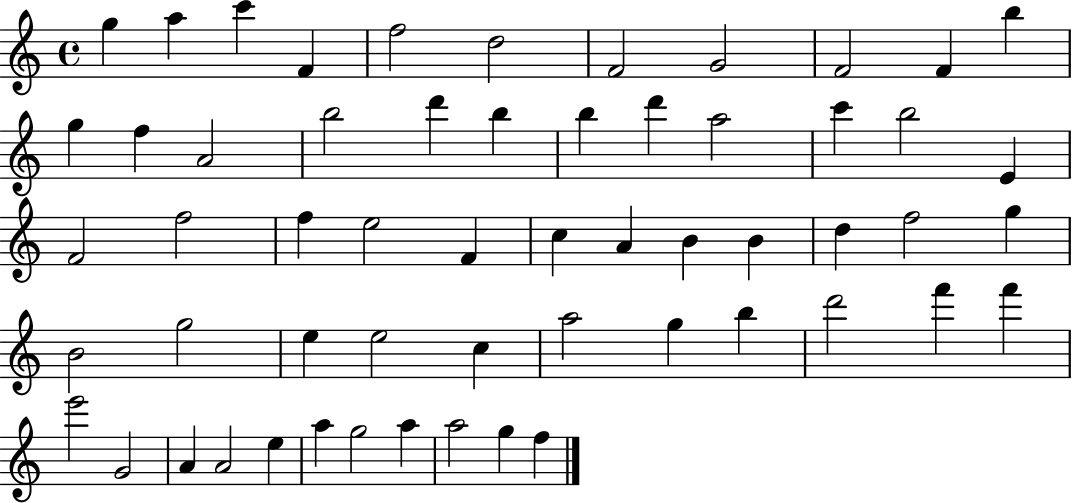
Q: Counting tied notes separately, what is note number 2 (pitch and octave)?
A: A5